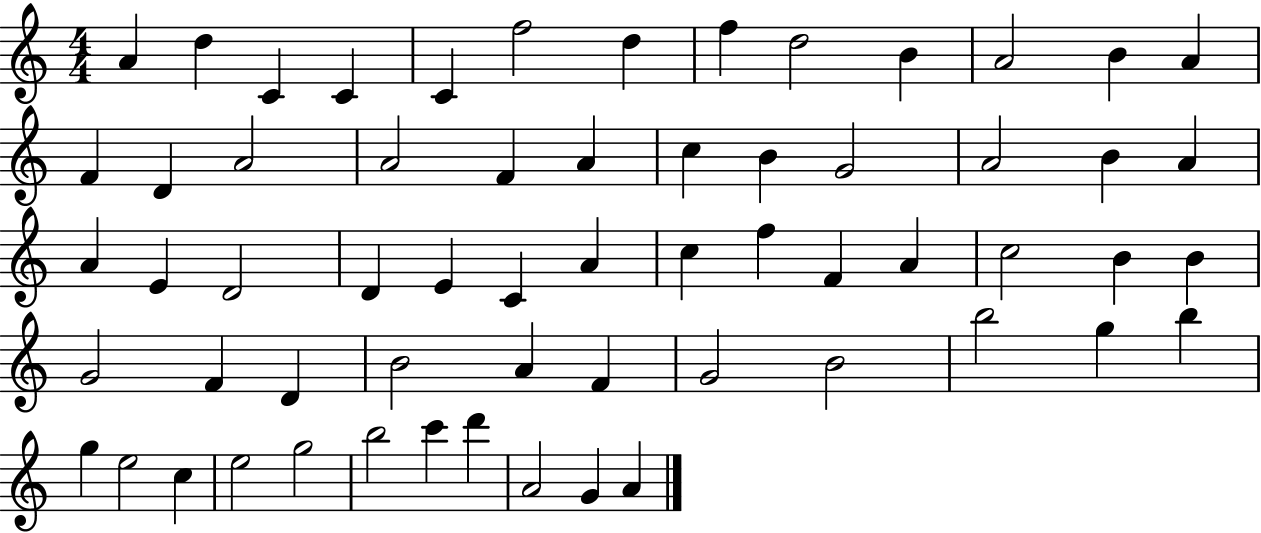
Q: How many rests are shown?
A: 0